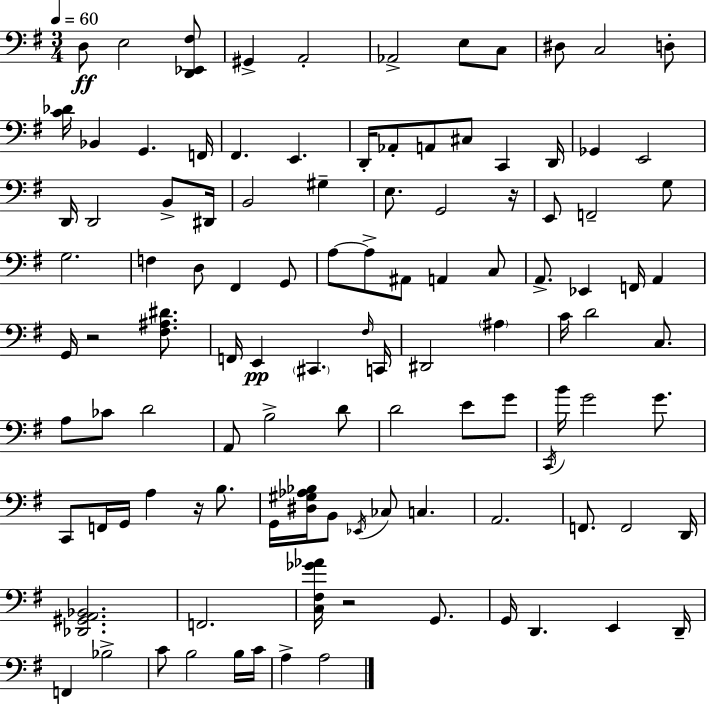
D3/e E3/h [D2,Eb2,F#3]/e G#2/q A2/h Ab2/h E3/e C3/e D#3/e C3/h D3/e [C4,Db4]/s Bb2/q G2/q. F2/s F#2/q. E2/q. D2/s Ab2/e A2/e C#3/e C2/q D2/s Gb2/q E2/h D2/s D2/h B2/e D#2/s B2/h G#3/q E3/e. G2/h R/s E2/e F2/h G3/e G3/h. F3/q D3/e F#2/q G2/e A3/e A3/e A#2/e A2/q C3/e A2/e. Eb2/q F2/s A2/q G2/s R/h [F#3,A#3,D#4]/e. F2/s E2/q C#2/q. {F#3/s} C2/s D#2/h A#3/q C4/s D4/h C3/e. A3/e Cb4/e D4/h A2/e B3/h D4/e D4/h E4/e G4/e {C2/s} B4/s G4/h G4/e. C2/e F2/s G2/s A3/q R/s B3/e. G2/s [D#3,G#3,Ab3,Bb3]/s B2/e {Eb2/s} Cb3/e C3/q. A2/h. F2/e. F2/h D2/s [Db2,G#2,A2,Bb2]/h. F2/h. [C3,F#3,Gb4,Ab4]/s R/h G2/e. G2/s D2/q. E2/q D2/s F2/q Bb3/h C4/e B3/h B3/s C4/s A3/q A3/h